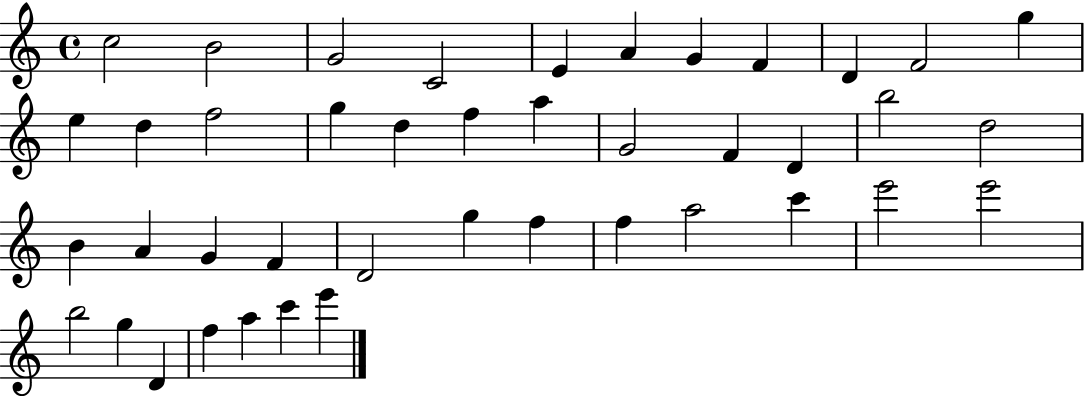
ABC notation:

X:1
T:
M:C
L:1/8
K:C
c4 B4 | G4 C4 | E2 A2 G2 F2 | D2 F4 g2 |
e2 d2 f4 | g2 d2 f2 a2 | G4 F2 D2 | b4 d4 |
B2 A2 G2 F2 | D4 g2 f2 | f2 a4 c'2 | e'4 e'4 |
b4 g2 D2 | f2 a2 c'2 e'2 |]